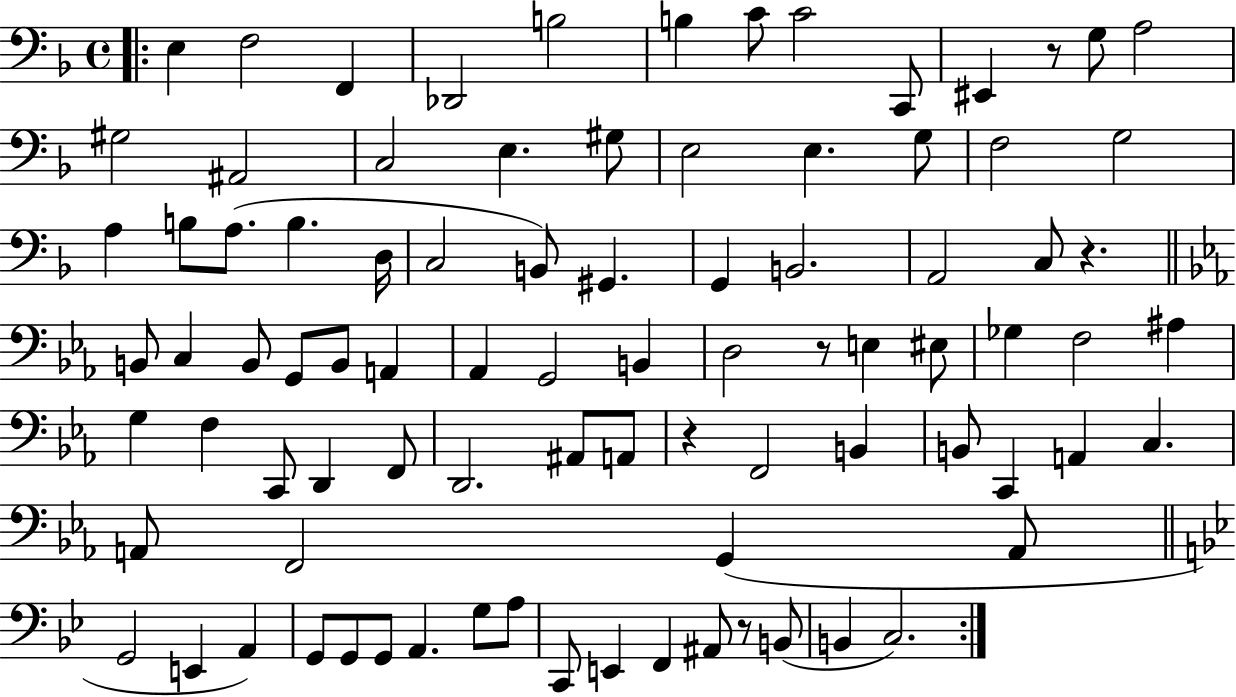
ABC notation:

X:1
T:
M:C
L:1/8
K:F clef=bass
|: E,2 F,4 F,,2 | _D,,4 =B,4 | =B,2 C C4 C,, | ^E,,2 z G, A,4 |
^G,4 ^A,,4 | C,4 E,3 ^G, | E,4 E,3 G, | F,4 G,4 |
A,2 =B, (A,3/2 =B,3 D,/2 | C,4 =B,,) ^G,,3 | G,,2 =B,,6 | A,,4 C, z3 ||
K:Cm clef=bass
=B,, C,2 =B,, G,, =B,, =A,,2 | A,,2 G,,4 =B,,2 | D,4 z =E,2 ^E, | _G,2 F,4 ^A,2 |
G,2 F,2 C,, D,,2 F,, | D,,6 ^A,, =A,, | z2 F,,4 =B,,2 | =B,, C,,2 =A,,2 C,3 |
=A,, F,,4 (G,,2 =A,, ||
K:Bb clef=bass
G,,4 =E,,2 A,,2) | G,, G,, G,, A,,3 G, A, | C,, =E,,2 F,,2 ^A,, z (=B,, | =B,,2 C,6) :|